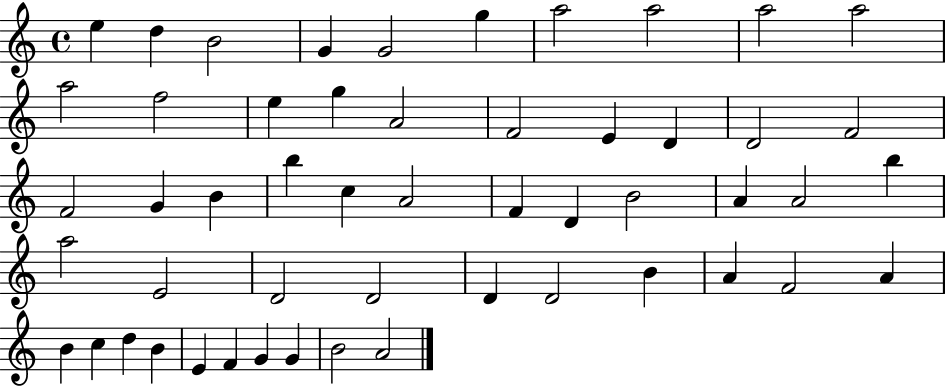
{
  \clef treble
  \time 4/4
  \defaultTimeSignature
  \key c \major
  e''4 d''4 b'2 | g'4 g'2 g''4 | a''2 a''2 | a''2 a''2 | \break a''2 f''2 | e''4 g''4 a'2 | f'2 e'4 d'4 | d'2 f'2 | \break f'2 g'4 b'4 | b''4 c''4 a'2 | f'4 d'4 b'2 | a'4 a'2 b''4 | \break a''2 e'2 | d'2 d'2 | d'4 d'2 b'4 | a'4 f'2 a'4 | \break b'4 c''4 d''4 b'4 | e'4 f'4 g'4 g'4 | b'2 a'2 | \bar "|."
}